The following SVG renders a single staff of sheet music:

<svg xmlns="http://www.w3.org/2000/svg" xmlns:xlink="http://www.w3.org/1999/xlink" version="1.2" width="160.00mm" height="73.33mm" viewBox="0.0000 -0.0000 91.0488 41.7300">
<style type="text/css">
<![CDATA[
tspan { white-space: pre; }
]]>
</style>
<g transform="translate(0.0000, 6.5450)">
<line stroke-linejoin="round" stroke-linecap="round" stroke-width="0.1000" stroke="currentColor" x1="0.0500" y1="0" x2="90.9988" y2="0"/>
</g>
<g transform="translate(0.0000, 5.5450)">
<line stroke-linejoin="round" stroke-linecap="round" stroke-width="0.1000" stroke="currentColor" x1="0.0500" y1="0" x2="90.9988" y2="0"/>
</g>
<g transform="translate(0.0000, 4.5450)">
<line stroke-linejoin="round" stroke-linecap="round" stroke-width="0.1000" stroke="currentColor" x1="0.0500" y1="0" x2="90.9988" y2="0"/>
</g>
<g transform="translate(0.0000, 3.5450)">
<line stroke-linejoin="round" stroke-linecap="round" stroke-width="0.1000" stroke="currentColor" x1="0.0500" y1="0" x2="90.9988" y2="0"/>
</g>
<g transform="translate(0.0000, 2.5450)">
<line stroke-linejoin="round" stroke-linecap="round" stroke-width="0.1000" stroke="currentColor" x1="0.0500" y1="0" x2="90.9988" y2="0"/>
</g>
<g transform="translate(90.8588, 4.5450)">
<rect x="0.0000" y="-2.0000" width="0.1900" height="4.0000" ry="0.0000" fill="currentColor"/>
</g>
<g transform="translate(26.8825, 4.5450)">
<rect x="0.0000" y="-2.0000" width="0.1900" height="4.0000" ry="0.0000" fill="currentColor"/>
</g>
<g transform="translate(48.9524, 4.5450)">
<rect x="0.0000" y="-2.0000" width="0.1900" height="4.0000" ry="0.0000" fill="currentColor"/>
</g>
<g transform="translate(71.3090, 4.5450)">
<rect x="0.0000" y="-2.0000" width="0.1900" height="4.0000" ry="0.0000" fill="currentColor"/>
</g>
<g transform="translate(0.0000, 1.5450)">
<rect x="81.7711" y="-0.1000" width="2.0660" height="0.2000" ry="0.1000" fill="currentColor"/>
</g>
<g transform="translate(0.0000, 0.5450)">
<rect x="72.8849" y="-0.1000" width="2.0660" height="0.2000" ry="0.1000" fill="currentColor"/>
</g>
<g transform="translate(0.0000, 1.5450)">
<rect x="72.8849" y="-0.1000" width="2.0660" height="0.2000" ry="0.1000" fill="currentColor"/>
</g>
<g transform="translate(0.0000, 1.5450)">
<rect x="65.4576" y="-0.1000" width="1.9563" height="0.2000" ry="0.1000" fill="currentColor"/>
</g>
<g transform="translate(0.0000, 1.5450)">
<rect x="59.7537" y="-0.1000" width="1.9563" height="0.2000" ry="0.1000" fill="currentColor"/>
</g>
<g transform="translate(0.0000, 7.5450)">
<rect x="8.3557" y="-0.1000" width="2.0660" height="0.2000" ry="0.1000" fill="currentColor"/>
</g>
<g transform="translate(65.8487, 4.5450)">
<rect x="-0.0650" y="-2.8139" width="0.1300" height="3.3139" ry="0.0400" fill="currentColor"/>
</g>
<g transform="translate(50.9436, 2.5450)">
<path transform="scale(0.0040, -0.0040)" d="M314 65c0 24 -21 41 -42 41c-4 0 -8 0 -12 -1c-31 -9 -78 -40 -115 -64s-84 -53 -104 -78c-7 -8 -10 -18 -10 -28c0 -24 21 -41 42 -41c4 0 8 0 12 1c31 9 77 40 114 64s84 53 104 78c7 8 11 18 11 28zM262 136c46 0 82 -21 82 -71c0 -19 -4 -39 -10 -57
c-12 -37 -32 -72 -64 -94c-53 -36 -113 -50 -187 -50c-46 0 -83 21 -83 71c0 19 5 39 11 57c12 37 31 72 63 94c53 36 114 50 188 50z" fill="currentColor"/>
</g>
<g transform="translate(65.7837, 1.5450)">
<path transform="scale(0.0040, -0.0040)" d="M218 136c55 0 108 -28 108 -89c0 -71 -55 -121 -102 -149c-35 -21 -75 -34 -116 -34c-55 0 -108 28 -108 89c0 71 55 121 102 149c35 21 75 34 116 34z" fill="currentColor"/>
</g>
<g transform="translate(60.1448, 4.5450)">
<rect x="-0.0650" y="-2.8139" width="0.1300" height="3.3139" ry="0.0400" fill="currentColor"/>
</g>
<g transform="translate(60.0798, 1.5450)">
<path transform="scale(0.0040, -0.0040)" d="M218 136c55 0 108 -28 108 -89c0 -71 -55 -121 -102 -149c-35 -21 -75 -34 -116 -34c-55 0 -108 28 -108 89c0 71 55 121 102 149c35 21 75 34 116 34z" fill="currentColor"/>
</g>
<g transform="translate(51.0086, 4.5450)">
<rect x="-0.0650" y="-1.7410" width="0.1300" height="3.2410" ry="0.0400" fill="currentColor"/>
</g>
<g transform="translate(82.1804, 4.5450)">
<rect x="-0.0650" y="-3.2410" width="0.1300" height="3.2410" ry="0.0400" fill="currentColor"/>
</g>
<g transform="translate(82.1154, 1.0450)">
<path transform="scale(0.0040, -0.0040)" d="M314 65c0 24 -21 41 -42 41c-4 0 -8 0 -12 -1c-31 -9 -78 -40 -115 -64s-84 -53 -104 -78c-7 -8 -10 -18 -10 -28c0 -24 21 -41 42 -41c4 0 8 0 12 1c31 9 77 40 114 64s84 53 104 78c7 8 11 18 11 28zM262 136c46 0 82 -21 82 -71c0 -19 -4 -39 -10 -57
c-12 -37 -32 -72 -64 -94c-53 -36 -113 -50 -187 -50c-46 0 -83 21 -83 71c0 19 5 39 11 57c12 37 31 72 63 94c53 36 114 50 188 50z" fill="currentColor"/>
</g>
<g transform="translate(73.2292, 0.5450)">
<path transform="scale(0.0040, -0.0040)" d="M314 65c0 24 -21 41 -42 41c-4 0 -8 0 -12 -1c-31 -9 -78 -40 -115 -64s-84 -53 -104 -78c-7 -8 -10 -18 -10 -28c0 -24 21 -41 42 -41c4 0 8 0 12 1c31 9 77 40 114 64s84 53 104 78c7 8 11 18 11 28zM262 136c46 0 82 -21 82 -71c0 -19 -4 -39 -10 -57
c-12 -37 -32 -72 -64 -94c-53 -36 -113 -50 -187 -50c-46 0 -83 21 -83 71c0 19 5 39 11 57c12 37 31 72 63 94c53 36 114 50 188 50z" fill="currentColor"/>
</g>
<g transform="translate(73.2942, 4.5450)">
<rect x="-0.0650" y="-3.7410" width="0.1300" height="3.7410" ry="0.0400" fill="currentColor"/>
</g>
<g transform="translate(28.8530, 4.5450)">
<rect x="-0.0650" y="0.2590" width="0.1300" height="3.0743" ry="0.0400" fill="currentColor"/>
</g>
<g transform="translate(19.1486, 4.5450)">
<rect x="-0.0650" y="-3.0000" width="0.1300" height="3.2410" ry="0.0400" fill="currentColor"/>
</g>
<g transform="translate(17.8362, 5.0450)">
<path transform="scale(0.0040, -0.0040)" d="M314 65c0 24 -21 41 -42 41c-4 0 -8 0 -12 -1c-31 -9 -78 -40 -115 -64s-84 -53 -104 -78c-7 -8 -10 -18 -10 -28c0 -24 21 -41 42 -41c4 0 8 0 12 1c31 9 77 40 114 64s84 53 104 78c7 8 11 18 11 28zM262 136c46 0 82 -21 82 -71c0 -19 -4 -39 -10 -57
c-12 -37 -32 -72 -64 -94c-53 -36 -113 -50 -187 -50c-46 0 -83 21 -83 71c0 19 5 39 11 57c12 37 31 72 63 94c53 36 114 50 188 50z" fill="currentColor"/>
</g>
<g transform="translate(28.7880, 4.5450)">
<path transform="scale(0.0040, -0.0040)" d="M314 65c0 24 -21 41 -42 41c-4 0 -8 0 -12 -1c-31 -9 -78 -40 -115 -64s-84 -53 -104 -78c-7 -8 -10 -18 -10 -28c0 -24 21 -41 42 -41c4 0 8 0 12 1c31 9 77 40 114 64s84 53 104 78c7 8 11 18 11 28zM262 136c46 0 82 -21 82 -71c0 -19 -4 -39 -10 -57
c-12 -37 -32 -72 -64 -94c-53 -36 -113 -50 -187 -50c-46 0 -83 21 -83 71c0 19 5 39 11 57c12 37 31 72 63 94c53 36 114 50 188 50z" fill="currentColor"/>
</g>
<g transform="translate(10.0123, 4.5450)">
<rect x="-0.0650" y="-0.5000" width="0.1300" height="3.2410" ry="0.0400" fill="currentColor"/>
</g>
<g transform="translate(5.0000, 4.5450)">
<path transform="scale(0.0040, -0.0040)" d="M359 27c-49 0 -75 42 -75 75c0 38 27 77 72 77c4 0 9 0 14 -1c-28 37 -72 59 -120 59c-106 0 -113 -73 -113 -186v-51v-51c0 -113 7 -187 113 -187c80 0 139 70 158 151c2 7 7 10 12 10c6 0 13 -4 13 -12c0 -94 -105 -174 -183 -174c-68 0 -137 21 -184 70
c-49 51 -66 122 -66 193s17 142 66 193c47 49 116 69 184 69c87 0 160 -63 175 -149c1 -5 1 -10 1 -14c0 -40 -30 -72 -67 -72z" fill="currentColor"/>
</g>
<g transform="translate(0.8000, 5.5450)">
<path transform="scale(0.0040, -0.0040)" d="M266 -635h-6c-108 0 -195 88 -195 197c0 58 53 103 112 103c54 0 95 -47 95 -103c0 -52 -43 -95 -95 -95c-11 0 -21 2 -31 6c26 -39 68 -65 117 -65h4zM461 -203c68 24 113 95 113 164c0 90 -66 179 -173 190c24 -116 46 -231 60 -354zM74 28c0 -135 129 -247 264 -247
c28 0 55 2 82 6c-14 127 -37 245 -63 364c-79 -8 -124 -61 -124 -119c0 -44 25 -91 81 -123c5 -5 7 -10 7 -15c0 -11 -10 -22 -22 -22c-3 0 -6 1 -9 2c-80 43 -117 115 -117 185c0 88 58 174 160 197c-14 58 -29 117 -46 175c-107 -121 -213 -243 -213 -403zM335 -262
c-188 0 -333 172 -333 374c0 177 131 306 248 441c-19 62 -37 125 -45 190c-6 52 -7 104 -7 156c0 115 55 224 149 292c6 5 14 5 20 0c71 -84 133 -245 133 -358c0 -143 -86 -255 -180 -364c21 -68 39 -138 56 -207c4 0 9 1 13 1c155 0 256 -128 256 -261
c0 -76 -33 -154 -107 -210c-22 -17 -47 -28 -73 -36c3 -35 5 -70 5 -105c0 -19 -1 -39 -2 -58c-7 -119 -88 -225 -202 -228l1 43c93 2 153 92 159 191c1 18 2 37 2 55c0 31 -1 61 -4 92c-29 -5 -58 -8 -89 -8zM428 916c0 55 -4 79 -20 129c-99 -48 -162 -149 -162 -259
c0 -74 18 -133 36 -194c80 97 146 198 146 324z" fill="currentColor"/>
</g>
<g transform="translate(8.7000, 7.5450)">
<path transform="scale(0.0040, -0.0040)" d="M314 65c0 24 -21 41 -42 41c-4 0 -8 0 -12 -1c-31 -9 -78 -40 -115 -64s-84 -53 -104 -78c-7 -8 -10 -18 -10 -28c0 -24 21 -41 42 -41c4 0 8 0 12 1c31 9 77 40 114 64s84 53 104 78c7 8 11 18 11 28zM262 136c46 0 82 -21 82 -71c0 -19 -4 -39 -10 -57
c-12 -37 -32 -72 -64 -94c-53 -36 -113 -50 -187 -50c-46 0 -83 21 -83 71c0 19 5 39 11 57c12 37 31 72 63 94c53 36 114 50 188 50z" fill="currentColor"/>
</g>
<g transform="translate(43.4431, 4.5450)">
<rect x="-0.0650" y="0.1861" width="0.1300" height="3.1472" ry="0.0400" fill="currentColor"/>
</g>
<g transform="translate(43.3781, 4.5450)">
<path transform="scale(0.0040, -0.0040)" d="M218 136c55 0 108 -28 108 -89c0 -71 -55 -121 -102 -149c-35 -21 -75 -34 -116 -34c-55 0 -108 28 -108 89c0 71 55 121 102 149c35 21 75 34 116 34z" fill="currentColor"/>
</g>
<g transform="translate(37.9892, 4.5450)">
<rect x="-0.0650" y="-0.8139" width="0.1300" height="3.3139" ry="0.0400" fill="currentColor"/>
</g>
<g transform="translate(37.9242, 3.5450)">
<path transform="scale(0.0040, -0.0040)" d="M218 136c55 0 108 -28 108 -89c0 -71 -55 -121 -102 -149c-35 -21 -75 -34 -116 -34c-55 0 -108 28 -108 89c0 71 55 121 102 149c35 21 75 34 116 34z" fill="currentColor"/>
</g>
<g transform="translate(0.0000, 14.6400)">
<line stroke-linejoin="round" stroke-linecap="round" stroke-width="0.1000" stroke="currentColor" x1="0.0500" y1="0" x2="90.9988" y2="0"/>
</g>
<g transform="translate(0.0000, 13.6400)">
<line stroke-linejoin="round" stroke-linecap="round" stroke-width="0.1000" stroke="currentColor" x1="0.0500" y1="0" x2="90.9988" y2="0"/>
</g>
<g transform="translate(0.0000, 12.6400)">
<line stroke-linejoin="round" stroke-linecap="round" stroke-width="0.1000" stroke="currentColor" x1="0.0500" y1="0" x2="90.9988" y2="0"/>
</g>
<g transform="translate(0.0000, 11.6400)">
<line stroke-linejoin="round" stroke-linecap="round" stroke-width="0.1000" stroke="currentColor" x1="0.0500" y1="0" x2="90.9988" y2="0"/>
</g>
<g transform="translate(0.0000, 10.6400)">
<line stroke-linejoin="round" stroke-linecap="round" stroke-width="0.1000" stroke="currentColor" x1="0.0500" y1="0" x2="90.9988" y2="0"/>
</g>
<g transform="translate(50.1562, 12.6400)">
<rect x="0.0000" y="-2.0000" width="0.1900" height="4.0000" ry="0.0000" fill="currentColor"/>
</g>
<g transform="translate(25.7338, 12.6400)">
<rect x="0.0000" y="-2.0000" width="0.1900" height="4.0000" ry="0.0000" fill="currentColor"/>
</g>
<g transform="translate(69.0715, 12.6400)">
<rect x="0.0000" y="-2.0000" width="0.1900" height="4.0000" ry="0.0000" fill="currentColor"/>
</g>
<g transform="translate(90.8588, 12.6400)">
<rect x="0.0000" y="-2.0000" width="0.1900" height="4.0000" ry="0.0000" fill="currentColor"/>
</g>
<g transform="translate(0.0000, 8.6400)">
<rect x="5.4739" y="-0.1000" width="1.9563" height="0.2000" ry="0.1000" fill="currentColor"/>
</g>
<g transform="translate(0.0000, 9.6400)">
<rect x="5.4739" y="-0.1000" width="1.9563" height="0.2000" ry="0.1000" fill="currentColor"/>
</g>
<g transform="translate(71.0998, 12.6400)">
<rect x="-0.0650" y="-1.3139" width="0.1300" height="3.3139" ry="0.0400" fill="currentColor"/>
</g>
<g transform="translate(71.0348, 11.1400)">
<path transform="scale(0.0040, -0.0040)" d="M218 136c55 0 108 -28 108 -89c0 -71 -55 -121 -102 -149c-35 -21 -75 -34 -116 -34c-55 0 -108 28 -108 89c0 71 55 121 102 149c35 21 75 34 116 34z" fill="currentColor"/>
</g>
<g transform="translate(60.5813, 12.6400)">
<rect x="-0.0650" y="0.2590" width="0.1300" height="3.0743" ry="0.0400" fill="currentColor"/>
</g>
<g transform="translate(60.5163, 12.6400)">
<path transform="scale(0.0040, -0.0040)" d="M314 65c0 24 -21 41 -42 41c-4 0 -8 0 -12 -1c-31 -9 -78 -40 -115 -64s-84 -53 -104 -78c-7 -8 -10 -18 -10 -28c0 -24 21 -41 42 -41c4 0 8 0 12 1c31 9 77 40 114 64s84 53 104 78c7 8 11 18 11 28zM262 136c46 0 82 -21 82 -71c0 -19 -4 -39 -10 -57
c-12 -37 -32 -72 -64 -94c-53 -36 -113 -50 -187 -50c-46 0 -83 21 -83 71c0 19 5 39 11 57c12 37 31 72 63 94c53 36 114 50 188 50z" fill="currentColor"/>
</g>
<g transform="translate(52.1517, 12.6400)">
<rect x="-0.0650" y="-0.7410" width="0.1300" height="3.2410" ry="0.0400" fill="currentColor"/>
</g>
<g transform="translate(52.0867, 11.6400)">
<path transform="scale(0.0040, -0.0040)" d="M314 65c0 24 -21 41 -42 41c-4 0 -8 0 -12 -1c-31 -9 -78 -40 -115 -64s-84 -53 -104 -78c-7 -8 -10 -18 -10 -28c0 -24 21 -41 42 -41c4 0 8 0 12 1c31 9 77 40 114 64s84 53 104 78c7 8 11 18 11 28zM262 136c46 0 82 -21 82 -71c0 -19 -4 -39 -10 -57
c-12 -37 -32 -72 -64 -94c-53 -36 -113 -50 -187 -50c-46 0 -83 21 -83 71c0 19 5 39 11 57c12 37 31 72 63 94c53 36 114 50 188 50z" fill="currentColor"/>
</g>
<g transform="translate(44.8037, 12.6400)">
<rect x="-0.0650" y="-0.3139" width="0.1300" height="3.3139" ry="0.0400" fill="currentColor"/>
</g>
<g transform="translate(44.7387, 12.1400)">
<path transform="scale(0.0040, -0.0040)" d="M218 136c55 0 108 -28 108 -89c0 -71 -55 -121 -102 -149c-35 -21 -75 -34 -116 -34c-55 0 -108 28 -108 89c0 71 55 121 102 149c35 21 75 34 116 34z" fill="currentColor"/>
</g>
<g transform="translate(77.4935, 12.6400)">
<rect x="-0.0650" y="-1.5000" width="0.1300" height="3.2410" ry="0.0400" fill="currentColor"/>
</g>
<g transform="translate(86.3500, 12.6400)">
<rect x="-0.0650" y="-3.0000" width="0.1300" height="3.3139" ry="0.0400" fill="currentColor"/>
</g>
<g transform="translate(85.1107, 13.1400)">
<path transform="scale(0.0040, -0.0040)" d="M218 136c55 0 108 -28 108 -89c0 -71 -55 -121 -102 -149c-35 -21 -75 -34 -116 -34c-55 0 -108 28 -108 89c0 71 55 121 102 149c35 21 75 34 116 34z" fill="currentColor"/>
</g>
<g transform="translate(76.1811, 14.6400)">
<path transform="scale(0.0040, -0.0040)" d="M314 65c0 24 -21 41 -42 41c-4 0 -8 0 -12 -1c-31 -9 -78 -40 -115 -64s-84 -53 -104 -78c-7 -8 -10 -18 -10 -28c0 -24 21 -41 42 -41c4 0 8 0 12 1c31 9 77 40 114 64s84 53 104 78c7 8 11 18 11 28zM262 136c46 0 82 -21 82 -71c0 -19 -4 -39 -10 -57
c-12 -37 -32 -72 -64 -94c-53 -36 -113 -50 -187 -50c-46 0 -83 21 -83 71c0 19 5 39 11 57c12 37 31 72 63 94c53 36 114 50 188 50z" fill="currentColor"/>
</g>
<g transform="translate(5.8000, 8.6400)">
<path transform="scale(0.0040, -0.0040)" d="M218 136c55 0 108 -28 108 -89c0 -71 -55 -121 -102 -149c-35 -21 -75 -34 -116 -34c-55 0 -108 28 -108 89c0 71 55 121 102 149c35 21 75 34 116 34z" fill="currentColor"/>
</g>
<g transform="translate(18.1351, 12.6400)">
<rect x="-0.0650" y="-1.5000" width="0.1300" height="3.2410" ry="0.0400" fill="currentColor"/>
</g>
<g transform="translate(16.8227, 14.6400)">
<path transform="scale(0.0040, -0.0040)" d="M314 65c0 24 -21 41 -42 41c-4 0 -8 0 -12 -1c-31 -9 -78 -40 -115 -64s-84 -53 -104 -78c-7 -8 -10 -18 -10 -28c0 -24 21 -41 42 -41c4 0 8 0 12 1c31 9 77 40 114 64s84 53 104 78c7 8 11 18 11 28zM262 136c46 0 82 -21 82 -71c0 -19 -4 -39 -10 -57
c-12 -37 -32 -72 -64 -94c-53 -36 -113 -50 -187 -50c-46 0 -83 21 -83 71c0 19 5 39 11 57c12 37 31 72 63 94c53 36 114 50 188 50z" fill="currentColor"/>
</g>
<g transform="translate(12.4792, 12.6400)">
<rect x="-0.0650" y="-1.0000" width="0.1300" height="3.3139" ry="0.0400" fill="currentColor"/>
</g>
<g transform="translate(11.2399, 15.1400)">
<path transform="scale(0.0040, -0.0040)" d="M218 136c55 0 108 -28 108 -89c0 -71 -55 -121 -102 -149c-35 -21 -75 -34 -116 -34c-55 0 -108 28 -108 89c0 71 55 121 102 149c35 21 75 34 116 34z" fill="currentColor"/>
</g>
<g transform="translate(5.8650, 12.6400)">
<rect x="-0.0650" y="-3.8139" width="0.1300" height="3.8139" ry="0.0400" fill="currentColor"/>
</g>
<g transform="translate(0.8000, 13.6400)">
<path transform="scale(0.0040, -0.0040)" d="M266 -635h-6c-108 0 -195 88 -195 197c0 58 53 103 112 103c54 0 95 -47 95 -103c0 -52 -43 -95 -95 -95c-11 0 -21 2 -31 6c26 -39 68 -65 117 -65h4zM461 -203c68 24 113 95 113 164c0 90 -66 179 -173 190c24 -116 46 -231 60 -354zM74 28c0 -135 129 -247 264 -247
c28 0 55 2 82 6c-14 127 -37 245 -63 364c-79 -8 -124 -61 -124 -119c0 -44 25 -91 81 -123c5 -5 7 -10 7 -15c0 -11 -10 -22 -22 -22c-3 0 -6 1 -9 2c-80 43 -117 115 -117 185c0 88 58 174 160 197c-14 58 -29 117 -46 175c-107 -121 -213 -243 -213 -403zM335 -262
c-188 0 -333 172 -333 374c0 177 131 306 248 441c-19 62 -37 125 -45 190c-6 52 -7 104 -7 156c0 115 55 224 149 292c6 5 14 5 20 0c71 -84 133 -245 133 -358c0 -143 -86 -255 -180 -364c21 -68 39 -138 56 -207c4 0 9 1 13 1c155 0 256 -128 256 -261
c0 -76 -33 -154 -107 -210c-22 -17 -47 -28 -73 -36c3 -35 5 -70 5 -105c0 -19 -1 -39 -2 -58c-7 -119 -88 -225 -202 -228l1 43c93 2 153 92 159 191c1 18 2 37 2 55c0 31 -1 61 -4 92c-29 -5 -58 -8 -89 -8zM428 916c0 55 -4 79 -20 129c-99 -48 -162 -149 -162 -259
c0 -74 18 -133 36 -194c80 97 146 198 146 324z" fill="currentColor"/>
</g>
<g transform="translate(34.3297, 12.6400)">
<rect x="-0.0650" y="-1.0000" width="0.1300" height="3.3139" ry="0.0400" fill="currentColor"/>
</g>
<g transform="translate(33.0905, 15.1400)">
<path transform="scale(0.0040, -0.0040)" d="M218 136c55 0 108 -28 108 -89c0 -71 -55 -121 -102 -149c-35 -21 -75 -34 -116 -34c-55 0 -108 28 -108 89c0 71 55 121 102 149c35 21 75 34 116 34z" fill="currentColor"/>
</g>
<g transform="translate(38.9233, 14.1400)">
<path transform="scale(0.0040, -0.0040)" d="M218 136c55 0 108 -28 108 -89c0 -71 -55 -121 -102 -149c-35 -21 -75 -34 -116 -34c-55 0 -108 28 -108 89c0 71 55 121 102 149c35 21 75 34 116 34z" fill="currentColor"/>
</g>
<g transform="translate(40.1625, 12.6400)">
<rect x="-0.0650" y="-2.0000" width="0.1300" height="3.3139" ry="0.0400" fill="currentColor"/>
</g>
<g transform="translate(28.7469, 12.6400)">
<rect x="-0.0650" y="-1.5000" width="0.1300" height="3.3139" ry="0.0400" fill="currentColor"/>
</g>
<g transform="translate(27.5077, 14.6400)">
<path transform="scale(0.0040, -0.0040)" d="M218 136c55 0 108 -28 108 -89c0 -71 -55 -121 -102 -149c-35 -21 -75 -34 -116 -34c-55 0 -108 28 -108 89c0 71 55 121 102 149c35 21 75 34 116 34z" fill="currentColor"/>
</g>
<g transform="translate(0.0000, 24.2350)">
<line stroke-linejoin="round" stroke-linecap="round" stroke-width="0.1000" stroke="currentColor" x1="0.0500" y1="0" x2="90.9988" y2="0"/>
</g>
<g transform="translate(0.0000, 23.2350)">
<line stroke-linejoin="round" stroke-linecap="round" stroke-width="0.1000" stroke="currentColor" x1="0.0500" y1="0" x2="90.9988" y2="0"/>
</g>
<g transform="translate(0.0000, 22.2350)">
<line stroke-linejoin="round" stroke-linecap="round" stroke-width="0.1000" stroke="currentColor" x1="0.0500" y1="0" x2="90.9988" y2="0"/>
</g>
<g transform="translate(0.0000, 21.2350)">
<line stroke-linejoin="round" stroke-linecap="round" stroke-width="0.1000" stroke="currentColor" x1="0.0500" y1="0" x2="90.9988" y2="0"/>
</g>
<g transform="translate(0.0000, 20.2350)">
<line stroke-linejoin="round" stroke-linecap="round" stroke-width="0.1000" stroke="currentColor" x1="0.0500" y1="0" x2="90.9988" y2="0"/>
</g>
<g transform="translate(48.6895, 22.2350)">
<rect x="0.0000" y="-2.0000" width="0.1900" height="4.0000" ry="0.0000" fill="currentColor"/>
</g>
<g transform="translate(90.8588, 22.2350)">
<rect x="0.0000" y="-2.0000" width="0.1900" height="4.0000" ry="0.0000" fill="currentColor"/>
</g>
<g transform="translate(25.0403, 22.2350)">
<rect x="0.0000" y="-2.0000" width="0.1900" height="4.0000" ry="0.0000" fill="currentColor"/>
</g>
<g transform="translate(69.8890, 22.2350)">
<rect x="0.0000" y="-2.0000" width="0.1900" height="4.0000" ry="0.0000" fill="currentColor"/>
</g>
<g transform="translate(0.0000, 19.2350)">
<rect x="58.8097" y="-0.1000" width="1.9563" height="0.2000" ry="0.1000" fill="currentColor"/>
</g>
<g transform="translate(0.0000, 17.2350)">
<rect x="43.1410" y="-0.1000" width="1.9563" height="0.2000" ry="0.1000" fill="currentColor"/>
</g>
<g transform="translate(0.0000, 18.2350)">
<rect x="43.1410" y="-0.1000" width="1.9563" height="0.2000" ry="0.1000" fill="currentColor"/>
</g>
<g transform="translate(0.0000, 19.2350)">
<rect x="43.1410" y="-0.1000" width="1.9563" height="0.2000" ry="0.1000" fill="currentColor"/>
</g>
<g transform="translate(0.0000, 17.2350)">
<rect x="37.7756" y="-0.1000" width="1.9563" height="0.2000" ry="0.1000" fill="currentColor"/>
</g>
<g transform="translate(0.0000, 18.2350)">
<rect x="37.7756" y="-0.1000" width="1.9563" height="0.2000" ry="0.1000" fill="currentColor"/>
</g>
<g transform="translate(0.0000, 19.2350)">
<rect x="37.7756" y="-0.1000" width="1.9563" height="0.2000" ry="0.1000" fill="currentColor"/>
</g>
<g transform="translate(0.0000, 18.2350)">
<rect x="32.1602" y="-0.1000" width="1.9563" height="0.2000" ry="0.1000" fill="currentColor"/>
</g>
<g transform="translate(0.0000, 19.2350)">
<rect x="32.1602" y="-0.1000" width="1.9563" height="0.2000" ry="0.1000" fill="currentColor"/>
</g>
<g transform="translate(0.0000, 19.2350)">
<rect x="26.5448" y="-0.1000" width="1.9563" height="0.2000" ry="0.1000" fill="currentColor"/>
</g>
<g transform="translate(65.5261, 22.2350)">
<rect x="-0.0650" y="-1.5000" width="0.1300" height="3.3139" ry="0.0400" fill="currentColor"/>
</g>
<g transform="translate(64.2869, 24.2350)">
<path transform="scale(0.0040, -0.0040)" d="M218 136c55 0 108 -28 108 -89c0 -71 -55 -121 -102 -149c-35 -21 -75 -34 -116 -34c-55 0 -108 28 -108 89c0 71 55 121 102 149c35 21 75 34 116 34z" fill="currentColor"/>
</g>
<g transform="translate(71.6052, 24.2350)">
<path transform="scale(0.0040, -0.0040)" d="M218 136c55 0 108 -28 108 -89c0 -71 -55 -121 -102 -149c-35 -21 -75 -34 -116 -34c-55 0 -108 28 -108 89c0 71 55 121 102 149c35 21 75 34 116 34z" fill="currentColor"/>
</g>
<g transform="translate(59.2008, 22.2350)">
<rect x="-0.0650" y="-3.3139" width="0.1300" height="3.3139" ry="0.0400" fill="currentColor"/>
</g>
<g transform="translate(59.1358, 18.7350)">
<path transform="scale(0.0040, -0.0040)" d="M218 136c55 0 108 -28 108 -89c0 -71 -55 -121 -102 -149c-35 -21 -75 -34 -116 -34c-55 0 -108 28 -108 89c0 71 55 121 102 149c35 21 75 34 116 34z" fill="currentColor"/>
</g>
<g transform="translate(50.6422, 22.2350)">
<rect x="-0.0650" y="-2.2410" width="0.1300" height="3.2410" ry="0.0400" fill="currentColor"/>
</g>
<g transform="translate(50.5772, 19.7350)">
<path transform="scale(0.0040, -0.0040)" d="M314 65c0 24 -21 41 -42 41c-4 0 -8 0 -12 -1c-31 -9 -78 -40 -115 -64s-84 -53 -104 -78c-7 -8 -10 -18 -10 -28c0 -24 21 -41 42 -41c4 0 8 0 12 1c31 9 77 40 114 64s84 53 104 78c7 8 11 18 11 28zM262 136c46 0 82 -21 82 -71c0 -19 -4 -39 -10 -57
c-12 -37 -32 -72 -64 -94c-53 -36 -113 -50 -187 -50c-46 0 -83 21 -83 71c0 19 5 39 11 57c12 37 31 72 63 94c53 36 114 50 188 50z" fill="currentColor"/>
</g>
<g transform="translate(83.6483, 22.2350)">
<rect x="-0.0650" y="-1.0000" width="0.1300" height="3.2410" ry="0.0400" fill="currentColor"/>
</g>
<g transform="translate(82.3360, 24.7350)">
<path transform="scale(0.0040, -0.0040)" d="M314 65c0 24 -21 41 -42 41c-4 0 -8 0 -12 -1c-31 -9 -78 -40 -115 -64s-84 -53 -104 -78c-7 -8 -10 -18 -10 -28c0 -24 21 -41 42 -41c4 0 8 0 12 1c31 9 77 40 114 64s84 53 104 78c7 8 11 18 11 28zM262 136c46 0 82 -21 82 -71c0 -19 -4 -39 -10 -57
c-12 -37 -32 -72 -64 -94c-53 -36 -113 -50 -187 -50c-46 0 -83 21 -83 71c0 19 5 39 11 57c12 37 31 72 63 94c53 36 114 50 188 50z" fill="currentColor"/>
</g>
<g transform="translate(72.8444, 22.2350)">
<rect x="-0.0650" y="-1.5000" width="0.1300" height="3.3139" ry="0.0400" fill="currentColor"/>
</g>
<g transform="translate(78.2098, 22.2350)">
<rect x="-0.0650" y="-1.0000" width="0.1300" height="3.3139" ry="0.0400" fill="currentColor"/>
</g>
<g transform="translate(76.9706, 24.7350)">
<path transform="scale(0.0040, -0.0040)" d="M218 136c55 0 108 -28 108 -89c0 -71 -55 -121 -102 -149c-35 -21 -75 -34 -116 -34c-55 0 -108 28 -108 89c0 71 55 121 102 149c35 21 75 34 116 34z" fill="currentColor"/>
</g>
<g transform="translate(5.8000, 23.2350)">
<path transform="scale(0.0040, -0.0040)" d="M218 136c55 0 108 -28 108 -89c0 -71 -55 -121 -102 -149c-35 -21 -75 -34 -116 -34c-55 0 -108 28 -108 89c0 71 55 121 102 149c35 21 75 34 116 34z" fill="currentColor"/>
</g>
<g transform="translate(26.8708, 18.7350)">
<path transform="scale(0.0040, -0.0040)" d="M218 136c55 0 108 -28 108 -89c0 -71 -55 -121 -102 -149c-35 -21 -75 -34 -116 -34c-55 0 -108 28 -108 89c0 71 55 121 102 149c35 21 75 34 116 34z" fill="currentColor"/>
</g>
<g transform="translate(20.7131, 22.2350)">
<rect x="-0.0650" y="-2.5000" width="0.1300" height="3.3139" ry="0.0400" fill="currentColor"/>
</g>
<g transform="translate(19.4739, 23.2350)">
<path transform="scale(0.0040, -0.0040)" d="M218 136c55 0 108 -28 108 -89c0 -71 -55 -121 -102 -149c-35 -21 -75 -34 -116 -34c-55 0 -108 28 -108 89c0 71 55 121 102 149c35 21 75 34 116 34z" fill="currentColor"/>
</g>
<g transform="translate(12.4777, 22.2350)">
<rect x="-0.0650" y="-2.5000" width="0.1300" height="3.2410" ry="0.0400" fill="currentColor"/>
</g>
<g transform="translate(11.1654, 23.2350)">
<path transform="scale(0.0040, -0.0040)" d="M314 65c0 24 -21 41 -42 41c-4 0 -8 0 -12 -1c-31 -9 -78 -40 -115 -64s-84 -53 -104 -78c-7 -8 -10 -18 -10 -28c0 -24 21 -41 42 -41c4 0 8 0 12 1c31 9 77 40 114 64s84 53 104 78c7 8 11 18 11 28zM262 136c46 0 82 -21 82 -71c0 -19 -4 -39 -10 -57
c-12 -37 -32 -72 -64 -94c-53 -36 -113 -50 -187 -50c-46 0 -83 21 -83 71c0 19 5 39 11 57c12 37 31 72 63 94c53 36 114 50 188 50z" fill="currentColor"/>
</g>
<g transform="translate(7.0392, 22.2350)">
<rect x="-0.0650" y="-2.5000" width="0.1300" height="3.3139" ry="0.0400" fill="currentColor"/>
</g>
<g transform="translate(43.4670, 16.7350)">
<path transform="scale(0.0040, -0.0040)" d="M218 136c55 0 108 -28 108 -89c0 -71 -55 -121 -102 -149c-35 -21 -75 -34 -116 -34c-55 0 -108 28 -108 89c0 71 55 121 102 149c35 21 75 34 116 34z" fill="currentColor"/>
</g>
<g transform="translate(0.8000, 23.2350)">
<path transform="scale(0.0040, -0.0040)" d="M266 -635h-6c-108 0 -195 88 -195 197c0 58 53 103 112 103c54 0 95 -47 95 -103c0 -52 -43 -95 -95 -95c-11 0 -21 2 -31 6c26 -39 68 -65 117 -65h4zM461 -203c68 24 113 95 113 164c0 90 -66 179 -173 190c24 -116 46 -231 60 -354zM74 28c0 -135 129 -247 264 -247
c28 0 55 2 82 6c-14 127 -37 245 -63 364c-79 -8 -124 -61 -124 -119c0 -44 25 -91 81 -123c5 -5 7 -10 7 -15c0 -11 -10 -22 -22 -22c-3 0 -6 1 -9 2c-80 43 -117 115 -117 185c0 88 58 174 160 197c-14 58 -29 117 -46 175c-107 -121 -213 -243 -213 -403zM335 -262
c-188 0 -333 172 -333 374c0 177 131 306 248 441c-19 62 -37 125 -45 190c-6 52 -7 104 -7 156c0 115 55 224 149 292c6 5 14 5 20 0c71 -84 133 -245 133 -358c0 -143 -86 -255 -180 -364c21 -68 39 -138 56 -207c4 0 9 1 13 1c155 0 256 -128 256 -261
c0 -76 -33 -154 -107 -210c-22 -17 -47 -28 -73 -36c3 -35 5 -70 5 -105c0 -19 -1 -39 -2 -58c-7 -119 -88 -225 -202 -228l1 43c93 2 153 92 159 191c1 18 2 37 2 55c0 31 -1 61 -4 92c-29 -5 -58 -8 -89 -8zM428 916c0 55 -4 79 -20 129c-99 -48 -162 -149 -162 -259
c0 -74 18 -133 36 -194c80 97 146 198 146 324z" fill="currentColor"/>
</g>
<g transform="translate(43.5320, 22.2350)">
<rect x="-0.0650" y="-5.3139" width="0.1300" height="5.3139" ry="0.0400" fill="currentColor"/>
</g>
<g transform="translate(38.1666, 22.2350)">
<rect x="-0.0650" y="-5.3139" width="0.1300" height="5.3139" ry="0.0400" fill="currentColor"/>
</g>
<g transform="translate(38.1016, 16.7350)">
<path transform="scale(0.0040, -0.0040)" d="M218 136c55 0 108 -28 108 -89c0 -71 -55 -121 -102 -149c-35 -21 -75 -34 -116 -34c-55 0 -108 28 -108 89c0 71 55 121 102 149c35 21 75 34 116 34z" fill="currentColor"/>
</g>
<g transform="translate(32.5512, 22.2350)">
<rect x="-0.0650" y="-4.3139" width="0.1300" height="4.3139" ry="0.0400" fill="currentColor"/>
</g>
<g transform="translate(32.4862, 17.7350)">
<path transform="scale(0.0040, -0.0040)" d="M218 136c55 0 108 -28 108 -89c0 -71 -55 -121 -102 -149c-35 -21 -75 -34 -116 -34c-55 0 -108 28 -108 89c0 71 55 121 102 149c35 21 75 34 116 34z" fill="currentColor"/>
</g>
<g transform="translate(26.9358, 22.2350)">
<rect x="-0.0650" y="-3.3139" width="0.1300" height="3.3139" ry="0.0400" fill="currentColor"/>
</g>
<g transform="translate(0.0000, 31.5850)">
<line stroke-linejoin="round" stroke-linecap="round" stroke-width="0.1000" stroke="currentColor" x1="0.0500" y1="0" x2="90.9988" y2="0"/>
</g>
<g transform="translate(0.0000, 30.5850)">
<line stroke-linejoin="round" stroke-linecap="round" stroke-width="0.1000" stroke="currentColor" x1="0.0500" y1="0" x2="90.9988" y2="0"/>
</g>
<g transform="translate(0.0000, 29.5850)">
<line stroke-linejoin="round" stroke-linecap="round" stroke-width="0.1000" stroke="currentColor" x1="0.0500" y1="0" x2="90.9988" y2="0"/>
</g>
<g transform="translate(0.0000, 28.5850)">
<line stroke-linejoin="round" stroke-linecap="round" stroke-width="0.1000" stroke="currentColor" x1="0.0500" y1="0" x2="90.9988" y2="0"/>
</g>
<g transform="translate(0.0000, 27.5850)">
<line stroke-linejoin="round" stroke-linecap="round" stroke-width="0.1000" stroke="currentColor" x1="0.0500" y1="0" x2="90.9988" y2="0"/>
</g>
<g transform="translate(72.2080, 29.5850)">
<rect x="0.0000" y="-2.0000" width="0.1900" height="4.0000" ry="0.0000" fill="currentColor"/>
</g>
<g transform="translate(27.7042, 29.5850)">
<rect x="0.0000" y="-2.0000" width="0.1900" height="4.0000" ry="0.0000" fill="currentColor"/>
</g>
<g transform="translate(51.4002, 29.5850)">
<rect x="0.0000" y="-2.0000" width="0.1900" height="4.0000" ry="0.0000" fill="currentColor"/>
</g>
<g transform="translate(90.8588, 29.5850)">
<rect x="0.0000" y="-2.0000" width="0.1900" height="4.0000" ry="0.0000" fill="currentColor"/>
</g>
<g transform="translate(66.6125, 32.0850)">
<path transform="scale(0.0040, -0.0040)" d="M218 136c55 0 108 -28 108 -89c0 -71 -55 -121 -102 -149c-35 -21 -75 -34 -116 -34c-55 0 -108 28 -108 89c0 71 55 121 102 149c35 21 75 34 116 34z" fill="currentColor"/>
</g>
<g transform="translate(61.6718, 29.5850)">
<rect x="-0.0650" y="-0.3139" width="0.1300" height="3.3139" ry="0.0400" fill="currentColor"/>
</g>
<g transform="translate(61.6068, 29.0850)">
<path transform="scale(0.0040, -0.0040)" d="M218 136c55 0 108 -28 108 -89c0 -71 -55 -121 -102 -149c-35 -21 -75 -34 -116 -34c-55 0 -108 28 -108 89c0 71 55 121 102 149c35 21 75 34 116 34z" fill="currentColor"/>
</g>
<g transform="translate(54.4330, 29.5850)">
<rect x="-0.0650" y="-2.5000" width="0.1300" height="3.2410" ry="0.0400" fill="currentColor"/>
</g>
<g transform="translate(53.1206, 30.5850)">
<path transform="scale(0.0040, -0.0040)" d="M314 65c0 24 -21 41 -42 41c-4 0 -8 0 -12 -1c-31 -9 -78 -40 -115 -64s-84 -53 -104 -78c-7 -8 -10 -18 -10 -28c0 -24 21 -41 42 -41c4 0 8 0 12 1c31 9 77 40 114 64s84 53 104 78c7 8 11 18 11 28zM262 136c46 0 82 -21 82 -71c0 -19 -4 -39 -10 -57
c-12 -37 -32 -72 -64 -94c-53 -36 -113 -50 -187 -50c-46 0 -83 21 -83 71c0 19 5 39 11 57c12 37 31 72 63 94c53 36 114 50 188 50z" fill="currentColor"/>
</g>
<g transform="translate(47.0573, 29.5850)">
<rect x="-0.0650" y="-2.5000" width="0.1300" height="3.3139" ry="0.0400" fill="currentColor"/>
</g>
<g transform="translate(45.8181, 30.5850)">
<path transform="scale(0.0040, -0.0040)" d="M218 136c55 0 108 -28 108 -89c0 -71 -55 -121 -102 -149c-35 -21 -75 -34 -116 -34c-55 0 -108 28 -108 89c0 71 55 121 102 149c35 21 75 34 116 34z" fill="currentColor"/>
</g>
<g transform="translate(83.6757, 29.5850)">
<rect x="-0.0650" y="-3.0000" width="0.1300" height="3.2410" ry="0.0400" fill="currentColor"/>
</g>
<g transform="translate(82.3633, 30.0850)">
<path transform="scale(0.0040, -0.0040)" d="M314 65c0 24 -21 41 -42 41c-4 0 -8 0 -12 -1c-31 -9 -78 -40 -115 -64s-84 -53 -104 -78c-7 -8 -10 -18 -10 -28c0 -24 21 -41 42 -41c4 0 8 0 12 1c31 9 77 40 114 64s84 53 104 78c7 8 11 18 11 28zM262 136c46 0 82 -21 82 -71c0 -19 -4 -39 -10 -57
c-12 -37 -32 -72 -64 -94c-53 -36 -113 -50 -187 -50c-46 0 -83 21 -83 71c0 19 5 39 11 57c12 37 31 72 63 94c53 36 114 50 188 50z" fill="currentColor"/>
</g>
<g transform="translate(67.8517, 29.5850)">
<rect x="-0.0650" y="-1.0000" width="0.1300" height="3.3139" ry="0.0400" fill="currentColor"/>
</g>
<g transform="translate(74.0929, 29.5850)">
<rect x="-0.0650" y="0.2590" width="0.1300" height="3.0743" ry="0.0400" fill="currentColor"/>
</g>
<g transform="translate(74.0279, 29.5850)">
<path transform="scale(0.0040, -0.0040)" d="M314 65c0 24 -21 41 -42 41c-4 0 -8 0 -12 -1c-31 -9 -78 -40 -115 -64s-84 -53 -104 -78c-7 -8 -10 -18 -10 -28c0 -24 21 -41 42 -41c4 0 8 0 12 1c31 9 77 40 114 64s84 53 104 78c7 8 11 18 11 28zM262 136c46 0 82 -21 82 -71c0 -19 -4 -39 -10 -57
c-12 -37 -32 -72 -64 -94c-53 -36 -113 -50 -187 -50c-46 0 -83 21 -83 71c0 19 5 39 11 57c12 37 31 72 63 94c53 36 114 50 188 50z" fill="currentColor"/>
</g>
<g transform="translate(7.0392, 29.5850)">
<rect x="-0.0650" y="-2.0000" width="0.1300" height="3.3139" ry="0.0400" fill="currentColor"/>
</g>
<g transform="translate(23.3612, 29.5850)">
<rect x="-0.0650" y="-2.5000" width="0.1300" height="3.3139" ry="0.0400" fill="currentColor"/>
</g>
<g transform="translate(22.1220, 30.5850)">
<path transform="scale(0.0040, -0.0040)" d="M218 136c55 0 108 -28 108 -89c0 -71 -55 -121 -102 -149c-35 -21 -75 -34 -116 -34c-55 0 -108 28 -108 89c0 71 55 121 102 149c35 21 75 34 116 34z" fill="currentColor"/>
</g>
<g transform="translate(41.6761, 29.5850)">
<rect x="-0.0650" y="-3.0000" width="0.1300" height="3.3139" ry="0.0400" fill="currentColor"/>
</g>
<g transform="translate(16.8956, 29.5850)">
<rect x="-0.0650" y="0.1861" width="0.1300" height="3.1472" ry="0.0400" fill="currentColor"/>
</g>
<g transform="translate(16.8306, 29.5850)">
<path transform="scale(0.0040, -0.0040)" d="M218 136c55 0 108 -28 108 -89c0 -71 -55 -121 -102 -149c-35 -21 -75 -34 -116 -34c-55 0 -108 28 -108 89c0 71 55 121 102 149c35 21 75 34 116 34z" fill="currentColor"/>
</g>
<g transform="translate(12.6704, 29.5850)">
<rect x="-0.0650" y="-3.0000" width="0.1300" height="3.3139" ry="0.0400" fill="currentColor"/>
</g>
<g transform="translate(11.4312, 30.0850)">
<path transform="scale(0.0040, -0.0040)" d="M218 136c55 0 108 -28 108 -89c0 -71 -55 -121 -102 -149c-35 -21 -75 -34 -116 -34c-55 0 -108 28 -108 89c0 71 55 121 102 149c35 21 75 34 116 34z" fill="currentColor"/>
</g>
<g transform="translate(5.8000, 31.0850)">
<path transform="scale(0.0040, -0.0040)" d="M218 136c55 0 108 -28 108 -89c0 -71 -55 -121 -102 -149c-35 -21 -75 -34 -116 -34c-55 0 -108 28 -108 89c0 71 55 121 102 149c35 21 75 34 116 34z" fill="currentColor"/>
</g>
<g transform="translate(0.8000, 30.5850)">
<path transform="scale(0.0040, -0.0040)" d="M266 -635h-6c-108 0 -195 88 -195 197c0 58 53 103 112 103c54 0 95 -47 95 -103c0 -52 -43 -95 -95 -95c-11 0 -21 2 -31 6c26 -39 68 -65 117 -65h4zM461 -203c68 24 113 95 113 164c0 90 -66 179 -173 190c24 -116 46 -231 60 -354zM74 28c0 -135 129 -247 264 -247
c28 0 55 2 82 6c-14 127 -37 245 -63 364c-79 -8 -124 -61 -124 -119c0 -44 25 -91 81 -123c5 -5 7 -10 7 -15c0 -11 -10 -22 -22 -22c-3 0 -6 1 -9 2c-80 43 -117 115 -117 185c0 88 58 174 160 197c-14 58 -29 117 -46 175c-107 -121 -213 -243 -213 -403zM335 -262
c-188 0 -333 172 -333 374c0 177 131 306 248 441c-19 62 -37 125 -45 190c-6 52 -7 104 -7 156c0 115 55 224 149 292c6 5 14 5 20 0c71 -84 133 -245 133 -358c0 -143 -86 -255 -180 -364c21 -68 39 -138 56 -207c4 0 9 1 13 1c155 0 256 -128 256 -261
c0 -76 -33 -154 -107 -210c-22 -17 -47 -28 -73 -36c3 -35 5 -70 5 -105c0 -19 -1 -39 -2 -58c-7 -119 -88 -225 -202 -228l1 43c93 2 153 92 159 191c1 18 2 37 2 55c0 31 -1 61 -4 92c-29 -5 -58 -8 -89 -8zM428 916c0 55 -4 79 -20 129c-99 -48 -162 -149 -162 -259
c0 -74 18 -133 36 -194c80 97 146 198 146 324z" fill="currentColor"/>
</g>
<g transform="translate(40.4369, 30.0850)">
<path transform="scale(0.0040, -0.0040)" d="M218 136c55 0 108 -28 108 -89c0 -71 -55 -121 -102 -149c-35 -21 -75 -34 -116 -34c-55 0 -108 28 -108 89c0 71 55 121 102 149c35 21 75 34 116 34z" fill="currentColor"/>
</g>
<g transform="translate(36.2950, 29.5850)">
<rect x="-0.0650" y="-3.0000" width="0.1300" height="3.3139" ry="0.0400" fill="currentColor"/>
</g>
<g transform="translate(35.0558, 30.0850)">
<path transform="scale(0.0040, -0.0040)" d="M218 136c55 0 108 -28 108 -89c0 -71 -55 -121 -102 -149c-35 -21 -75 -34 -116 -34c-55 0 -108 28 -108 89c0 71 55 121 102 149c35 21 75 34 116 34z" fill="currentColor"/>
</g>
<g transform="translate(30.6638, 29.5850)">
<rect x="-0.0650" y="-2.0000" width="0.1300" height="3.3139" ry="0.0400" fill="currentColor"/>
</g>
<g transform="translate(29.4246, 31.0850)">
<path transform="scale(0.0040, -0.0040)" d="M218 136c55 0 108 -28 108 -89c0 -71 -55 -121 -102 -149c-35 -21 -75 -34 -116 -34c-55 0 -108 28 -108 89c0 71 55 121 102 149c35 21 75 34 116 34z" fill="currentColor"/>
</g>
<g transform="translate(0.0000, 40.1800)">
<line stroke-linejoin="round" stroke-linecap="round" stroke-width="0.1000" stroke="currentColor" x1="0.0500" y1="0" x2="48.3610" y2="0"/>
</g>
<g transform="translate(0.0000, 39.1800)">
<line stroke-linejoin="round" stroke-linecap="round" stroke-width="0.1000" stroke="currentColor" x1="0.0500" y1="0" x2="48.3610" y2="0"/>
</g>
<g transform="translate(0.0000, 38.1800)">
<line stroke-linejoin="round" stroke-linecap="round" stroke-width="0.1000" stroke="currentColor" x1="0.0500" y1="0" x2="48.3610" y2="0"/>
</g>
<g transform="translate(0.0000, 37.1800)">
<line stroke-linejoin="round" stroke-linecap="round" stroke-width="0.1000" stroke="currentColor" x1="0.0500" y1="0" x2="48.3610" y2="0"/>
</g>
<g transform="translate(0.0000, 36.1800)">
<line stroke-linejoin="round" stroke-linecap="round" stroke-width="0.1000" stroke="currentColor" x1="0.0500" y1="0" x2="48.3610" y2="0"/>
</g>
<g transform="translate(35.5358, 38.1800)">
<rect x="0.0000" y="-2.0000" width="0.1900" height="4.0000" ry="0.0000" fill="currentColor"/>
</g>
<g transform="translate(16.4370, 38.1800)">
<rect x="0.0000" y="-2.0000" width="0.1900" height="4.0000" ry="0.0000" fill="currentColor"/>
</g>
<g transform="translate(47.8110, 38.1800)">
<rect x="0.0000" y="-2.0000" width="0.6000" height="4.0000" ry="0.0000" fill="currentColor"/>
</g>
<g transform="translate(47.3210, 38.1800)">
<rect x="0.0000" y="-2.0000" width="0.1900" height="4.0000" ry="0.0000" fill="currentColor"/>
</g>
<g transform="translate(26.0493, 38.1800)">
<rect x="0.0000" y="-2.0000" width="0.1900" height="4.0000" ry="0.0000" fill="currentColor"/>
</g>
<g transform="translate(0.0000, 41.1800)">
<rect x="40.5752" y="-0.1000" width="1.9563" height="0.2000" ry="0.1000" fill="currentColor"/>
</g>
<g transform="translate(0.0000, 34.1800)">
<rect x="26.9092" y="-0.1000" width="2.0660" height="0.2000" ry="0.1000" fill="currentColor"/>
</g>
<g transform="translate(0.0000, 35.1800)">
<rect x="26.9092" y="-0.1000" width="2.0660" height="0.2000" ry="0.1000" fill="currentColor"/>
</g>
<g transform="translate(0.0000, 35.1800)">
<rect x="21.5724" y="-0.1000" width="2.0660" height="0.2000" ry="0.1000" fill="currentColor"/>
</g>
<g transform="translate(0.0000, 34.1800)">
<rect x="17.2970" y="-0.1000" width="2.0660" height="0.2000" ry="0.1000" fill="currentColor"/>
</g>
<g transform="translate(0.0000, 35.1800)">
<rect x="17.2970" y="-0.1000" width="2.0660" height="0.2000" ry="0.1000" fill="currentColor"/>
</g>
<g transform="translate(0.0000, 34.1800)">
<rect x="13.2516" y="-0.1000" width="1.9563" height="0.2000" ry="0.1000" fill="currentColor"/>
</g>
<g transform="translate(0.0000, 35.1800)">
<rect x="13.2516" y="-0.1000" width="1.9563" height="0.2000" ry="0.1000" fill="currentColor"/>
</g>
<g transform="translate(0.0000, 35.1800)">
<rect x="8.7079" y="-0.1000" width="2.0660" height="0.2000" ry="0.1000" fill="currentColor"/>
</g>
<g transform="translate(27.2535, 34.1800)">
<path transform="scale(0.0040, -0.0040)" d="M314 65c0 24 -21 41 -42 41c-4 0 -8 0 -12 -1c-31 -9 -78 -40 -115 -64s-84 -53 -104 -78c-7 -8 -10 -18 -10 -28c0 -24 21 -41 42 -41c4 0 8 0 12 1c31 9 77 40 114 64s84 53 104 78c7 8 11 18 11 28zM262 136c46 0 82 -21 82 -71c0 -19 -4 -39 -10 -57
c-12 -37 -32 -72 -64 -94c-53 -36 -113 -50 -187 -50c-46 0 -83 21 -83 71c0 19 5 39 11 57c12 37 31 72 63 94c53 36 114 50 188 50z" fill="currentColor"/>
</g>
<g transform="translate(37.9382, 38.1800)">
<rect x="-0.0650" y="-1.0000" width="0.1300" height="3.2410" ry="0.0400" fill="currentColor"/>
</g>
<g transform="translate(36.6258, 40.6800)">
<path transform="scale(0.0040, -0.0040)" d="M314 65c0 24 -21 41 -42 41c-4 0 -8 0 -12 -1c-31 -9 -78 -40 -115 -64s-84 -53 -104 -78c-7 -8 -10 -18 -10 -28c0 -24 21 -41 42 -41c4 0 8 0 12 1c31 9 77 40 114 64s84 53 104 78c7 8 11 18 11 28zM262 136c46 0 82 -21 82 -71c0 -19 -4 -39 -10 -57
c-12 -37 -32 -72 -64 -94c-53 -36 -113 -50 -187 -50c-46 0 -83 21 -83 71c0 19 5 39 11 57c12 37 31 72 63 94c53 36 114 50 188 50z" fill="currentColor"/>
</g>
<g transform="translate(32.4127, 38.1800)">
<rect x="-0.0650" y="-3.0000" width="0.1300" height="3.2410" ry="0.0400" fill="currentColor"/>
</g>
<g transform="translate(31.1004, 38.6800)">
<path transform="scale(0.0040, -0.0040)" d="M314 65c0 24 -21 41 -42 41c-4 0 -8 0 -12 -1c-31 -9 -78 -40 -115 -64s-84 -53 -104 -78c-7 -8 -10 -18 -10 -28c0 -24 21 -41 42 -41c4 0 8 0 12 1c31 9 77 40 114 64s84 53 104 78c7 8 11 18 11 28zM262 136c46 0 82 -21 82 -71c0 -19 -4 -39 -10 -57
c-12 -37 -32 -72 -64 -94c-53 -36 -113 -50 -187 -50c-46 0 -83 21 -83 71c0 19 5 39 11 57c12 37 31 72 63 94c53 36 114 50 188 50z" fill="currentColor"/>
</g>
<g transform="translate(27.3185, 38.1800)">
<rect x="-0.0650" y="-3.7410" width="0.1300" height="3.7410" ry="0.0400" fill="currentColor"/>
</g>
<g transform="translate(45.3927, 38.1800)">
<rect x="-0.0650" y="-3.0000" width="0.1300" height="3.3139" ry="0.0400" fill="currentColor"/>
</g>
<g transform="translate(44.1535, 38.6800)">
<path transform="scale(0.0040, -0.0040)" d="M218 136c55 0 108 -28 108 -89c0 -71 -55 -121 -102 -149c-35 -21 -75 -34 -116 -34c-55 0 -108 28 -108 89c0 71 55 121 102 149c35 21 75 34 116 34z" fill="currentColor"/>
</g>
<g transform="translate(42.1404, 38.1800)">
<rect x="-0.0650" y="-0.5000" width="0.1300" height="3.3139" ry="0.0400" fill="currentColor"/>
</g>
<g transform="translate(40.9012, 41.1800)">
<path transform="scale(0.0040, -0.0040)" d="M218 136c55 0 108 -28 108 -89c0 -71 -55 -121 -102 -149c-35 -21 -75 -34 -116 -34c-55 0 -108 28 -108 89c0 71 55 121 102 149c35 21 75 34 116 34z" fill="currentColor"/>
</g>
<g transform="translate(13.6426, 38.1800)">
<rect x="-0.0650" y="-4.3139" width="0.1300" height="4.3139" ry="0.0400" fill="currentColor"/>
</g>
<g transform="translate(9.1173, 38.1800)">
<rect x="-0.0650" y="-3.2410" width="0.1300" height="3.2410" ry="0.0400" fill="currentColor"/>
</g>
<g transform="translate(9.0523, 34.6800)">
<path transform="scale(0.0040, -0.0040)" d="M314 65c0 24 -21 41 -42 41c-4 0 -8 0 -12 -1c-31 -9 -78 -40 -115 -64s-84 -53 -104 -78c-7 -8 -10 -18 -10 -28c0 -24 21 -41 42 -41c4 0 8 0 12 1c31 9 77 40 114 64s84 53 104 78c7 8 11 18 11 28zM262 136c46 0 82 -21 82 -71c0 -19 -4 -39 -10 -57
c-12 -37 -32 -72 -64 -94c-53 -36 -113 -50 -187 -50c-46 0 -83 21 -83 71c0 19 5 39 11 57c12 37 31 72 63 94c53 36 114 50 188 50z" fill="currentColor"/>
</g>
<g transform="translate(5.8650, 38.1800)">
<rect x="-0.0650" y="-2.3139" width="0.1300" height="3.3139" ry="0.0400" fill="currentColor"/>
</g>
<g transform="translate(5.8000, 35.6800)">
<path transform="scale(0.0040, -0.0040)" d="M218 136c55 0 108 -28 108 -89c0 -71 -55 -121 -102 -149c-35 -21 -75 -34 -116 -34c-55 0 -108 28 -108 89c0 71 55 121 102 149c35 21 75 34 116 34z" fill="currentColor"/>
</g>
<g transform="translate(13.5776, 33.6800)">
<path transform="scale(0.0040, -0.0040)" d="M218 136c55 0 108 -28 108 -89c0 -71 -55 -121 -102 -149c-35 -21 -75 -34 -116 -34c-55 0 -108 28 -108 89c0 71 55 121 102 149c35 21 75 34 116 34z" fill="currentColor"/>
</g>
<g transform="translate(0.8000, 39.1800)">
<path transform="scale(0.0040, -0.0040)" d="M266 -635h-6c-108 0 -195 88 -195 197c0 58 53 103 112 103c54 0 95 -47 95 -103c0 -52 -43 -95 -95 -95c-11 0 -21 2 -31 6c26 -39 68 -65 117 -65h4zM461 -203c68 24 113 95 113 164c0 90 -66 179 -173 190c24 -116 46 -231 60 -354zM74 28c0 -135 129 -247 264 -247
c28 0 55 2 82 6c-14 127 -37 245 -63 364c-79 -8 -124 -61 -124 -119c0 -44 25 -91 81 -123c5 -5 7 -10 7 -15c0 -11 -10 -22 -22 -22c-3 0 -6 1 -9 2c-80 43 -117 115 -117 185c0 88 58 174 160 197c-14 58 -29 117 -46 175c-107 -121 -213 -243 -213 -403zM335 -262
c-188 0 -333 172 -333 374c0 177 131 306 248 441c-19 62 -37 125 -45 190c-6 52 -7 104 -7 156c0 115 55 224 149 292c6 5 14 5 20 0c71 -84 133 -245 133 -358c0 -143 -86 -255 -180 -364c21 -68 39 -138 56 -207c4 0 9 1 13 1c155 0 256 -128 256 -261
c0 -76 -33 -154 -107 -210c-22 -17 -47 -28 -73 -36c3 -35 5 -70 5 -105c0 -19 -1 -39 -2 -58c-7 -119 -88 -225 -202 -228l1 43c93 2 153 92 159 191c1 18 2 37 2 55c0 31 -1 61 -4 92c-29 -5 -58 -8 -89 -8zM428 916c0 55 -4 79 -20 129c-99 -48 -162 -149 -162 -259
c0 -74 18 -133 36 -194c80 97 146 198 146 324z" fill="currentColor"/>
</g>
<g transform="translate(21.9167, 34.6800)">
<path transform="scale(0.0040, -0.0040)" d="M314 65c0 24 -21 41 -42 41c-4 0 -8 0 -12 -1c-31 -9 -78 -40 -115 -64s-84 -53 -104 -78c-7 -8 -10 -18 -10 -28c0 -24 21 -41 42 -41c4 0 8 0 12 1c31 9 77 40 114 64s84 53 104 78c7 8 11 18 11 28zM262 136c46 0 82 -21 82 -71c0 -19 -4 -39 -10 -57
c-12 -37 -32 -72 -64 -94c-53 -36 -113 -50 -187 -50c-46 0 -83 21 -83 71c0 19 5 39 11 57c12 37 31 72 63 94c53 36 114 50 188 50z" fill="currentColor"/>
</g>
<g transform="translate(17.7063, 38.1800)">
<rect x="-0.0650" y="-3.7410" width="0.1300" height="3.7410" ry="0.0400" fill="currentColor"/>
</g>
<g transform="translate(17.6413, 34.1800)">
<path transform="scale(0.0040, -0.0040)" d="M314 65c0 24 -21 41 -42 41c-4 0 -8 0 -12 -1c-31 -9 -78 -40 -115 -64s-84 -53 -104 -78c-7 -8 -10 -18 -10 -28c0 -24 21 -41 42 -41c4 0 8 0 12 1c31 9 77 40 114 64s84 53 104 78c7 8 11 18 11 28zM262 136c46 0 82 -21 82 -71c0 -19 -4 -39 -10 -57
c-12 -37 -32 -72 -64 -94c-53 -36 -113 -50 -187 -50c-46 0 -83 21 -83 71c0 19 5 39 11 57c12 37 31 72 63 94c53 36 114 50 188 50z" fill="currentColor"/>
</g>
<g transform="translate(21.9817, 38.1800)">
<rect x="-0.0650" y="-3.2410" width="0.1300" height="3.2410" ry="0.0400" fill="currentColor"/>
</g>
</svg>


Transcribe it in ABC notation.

X:1
T:
M:C
L:1/8
K:C
C4 A4 | B4 d2 B2 | f4 a2 a2 | c'4 b4 |
c'2 D2 E4 | E2 D2 F2 c2 | d4 B4 | e2 E4 A2 |
G2 G4 G2 | b2 d'2 f'2 f'2 | g4 b2 E2 | E2 D2 D4 |
F2 A2 B2 G2 | F2 A2 A2 G2 | G4 c2 D2 | B4 A4 |
g2 b4 d'2 | c'4 b4 | c'4 A4 | D4 C2 A2 |]